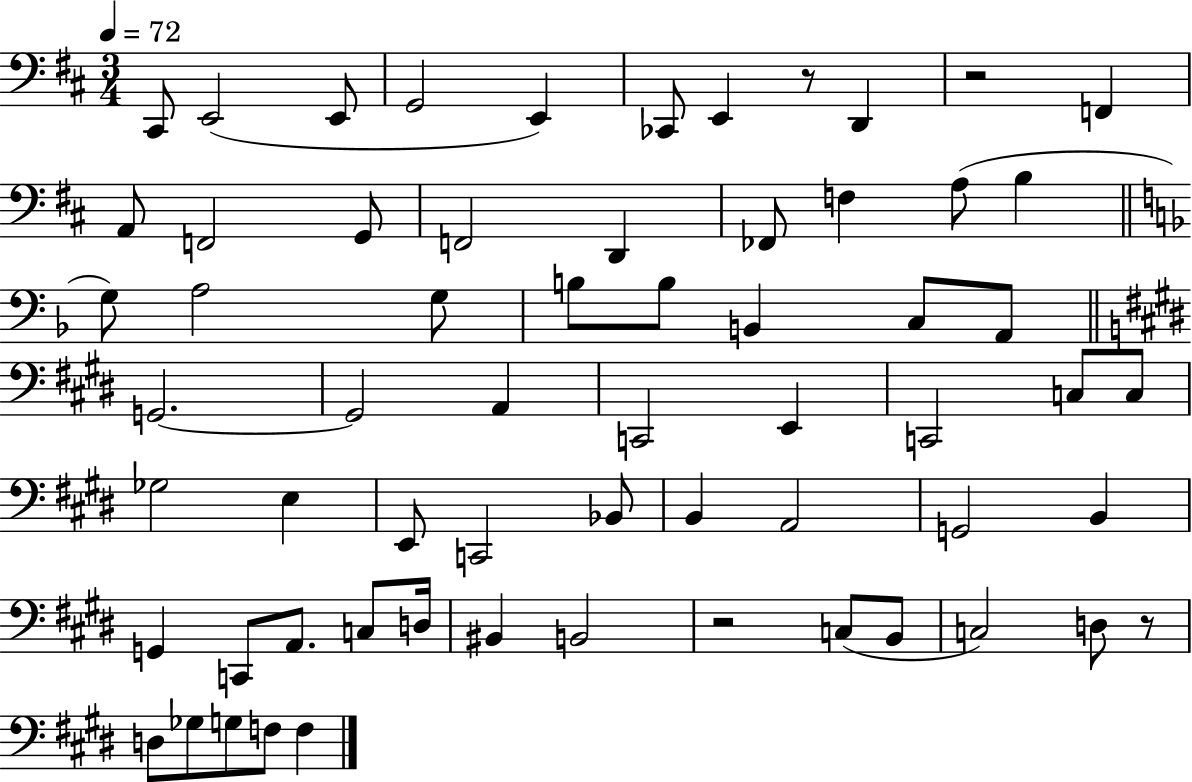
{
  \clef bass
  \numericTimeSignature
  \time 3/4
  \key d \major
  \tempo 4 = 72
  cis,8 e,2( e,8 | g,2 e,4) | ces,8 e,4 r8 d,4 | r2 f,4 | \break a,8 f,2 g,8 | f,2 d,4 | fes,8 f4 a8( b4 | \bar "||" \break \key f \major g8) a2 g8 | b8 b8 b,4 c8 a,8 | \bar "||" \break \key e \major g,2.~ | g,2 a,4 | c,2 e,4 | c,2 c8 c8 | \break ges2 e4 | e,8 c,2 bes,8 | b,4 a,2 | g,2 b,4 | \break g,4 c,8 a,8. c8 d16 | bis,4 b,2 | r2 c8( b,8 | c2) d8 r8 | \break d8 ges8 g8 f8 f4 | \bar "|."
}